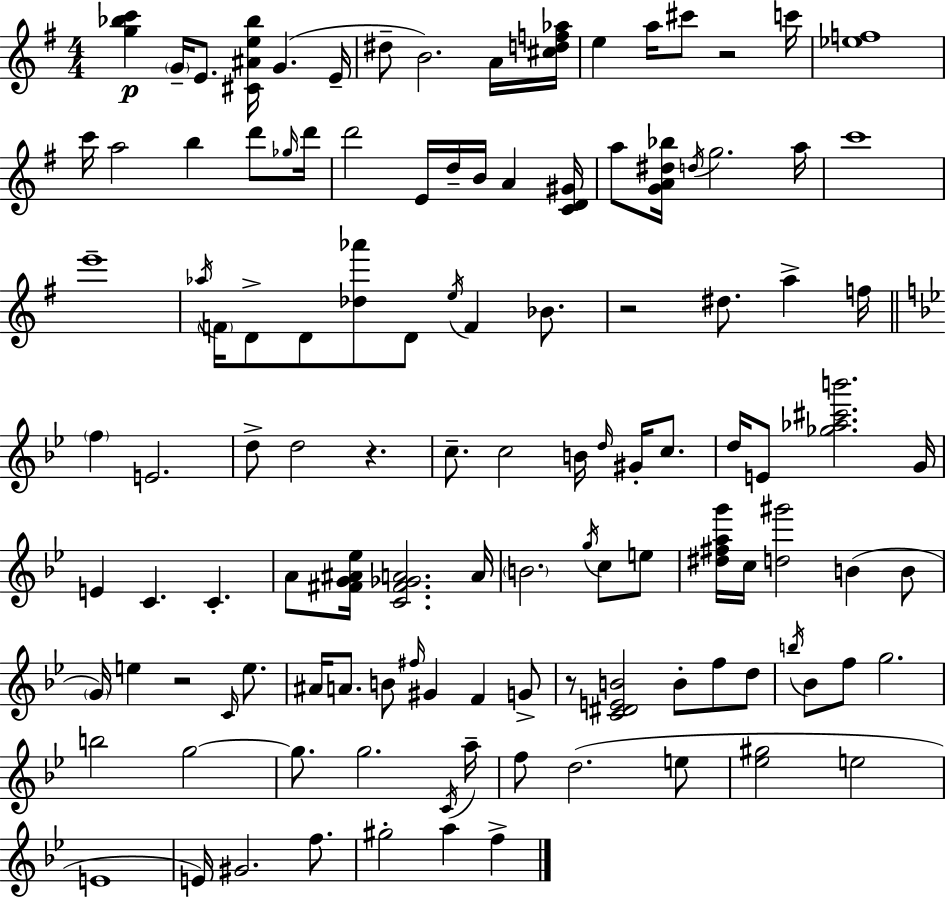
[G5,Bb5,C6]/q G4/s E4/e. [C#4,A#4,E5,Bb5]/s G4/q. E4/s D#5/e B4/h. A4/s [C#5,D5,F5,Ab5]/s E5/q A5/s C#6/e R/h C6/s [Eb5,F5]/w C6/s A5/h B5/q D6/e {Gb5/s} D6/s D6/h E4/s D5/s B4/s A4/q [C4,D4,G#4]/s A5/e [G4,A4,D#5,Bb5]/s {D5/s} G5/h. A5/s C6/w E6/w {Ab5/s} F4/s D4/e D4/e [Db5,Ab6]/e D4/e {E5/s} F4/q Bb4/e. R/h D#5/e. A5/q F5/s F5/q E4/h. D5/e D5/h R/q. C5/e. C5/h B4/s {D5/s} G#4/s C5/e. D5/s E4/e [Gb5,Ab5,C#6,B6]/h. G4/s E4/q C4/q. C4/q. A4/e [F#4,G4,A#4,Eb5]/s [C4,F#4,Gb4,A4]/h. A4/s B4/h. {G5/s} C5/e E5/e [D#5,F#5,A5,G6]/s C5/s [D5,G#6]/h B4/q B4/e G4/s E5/q R/h {C4/s} E5/e. A#4/s A4/e. B4/e {F#5/s} G#4/q F4/q G4/e R/e [C4,D#4,E4,B4]/h B4/e F5/e D5/e {B5/s} Bb4/e F5/e G5/h. B5/h G5/h G5/e. G5/h. {C4/s} A5/s F5/e D5/h. E5/e [Eb5,G#5]/h E5/h E4/w E4/s G#4/h. F5/e. G#5/h A5/q F5/q